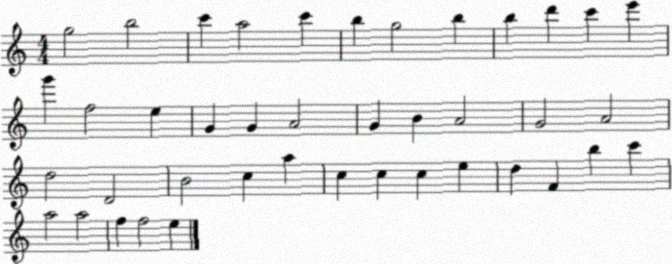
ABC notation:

X:1
T:
M:4/4
L:1/8
K:C
g4 b4 | c'2 a4 c'2 | b2 g4 b2 | b2 d'2 c'2 e'2 |
g'2 f4 e2 | G2 G2 A4 | G2 B2 A4 | G4 A4 |
d4 D4 | B4 c2 a2 | c2 c2 c2 e2 | d2 F2 b2 c'2 |
a4 a4 | f2 f4 e2 |]